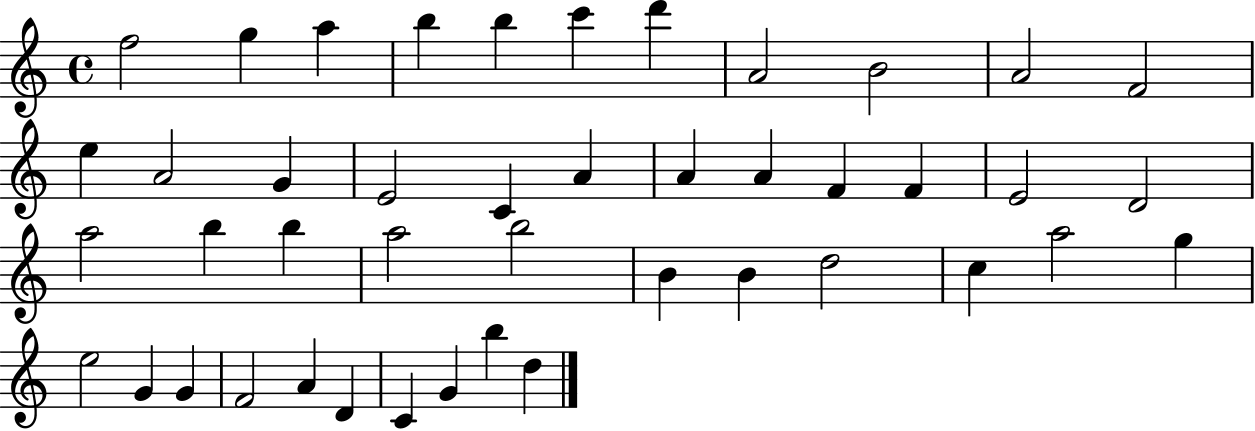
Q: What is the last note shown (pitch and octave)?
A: D5